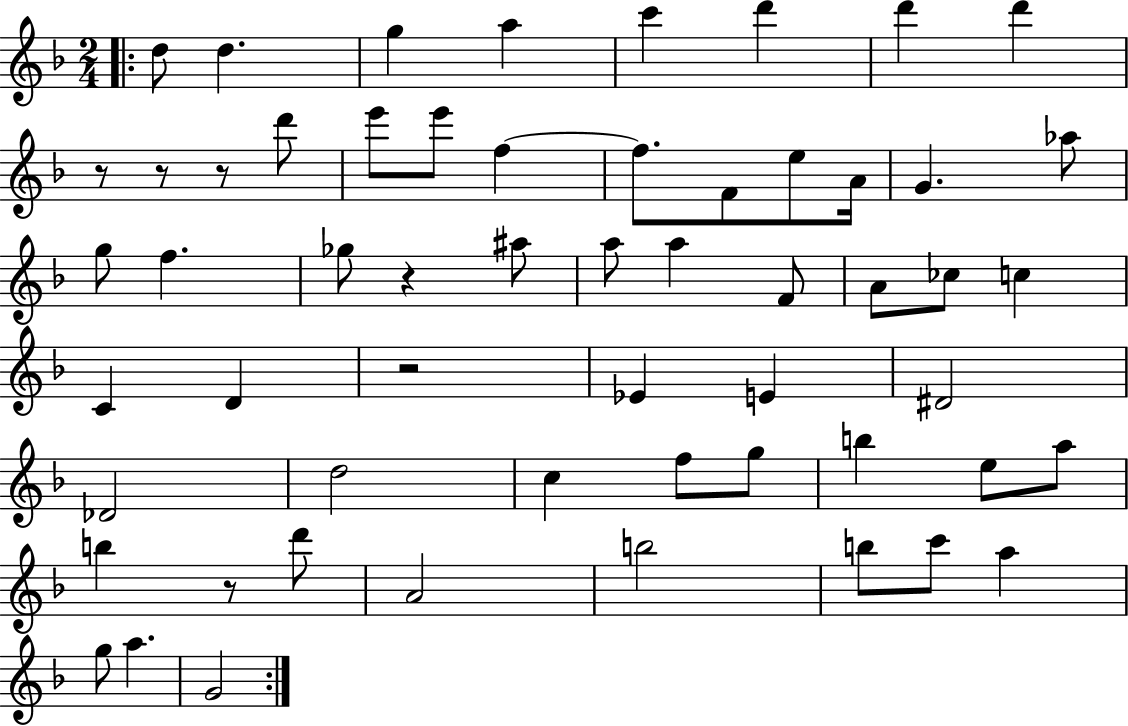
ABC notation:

X:1
T:
M:2/4
L:1/8
K:F
|: d d3 | g2 a2 | c'2 d'2 | d'2 d'2 |
z z z d' | e' e' f2- | f3/2 F e A/2 | G3 _a |
g f3 | _g z2 ^a | a a2 F | A _c =c2 |
C2 D2 | z4 | _E2 =E2 | ^D4 |
_D4 | d4 | c2 f g | =b2 e a |
=b2 z d' | A4 | =b4 | =b c' a2 |
g a3 | G4 :|